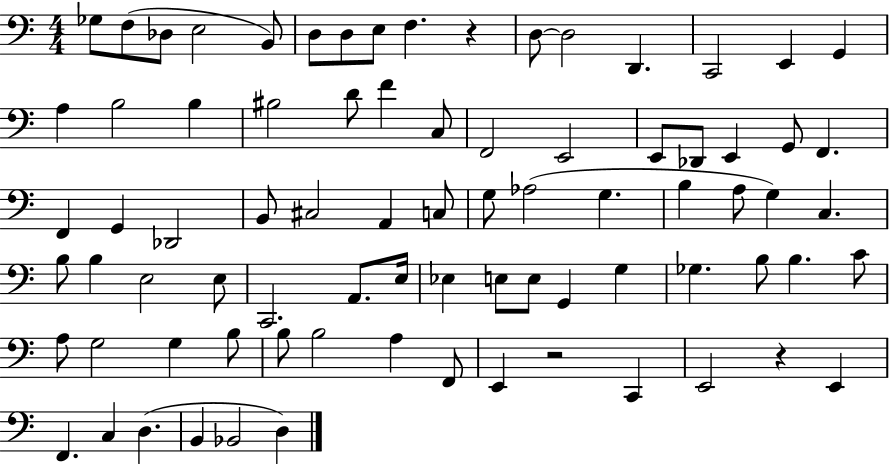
Gb3/e F3/e Db3/e E3/h B2/e D3/e D3/e E3/e F3/q. R/q D3/e D3/h D2/q. C2/h E2/q G2/q A3/q B3/h B3/q B#3/h D4/e F4/q C3/e F2/h E2/h E2/e Db2/e E2/q G2/e F2/q. F2/q G2/q Db2/h B2/e C#3/h A2/q C3/e G3/e Ab3/h G3/q. B3/q A3/e G3/q C3/q. B3/e B3/q E3/h E3/e C2/h. A2/e. E3/s Eb3/q E3/e E3/e G2/q G3/q Gb3/q. B3/e B3/q. C4/e A3/e G3/h G3/q B3/e B3/e B3/h A3/q F2/e E2/q R/h C2/q E2/h R/q E2/q F2/q. C3/q D3/q. B2/q Bb2/h D3/q